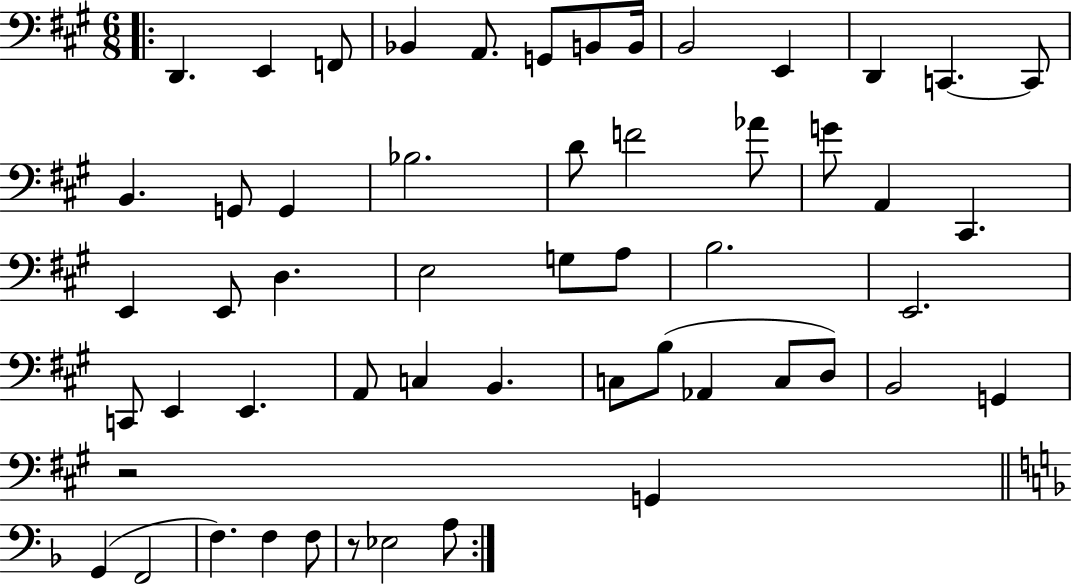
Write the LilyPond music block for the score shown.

{
  \clef bass
  \numericTimeSignature
  \time 6/8
  \key a \major
  \repeat volta 2 { \bar ".|:" d,4. e,4 f,8 | bes,4 a,8. g,8 b,8 b,16 | b,2 e,4 | d,4 c,4.~ c,8 | \break b,4. g,8 g,4 | bes2. | d'8 f'2 aes'8 | g'8 a,4 cis,4. | \break e,4 e,8 d4. | e2 g8 a8 | b2. | e,2. | \break c,8 e,4 e,4. | a,8 c4 b,4. | c8 b8( aes,4 c8 d8) | b,2 g,4 | \break r2 g,4 | \bar "||" \break \key f \major g,4( f,2 | f4.) f4 f8 | r8 ees2 a8 | }
}